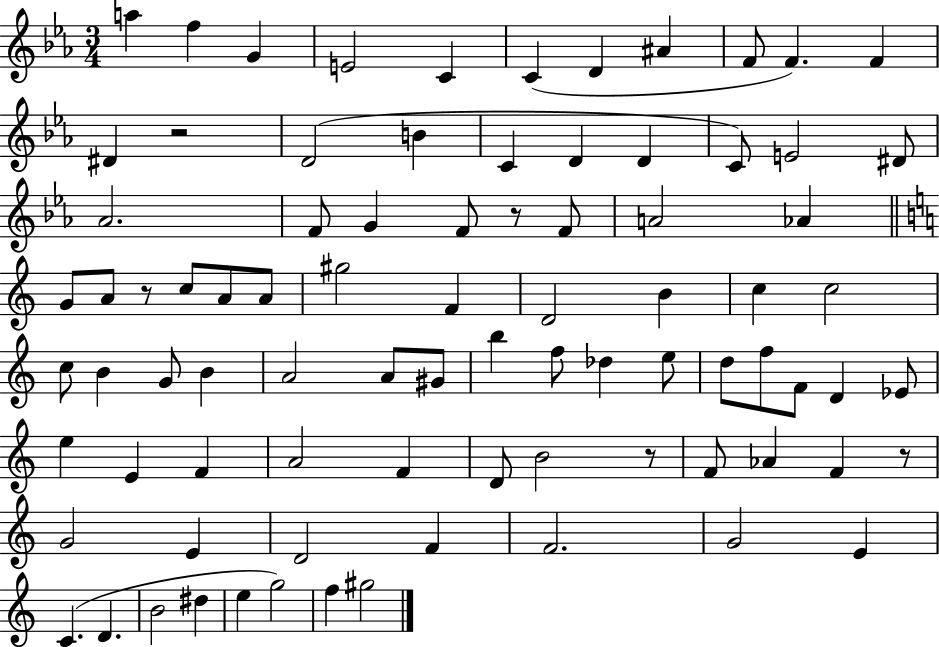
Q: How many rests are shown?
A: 5